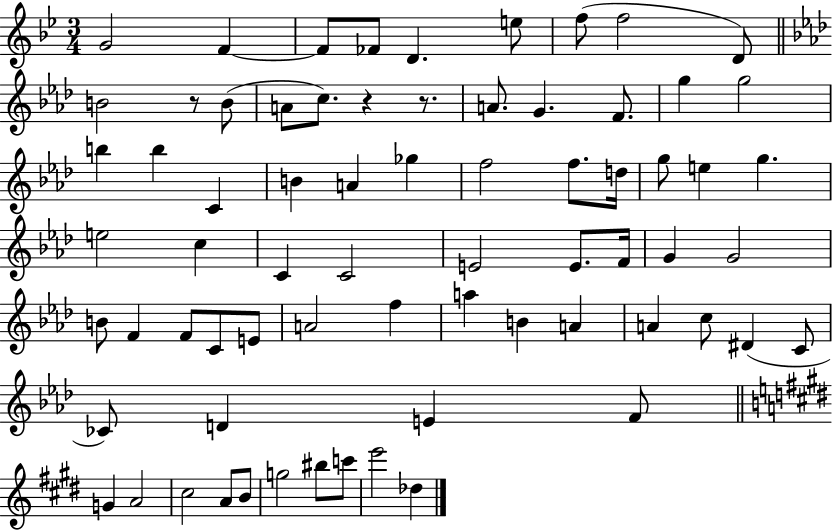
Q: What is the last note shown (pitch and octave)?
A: Db5